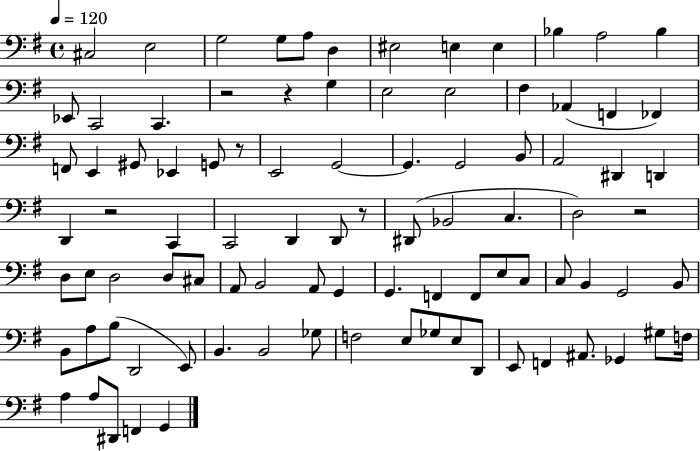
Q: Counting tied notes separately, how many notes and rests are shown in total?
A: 92